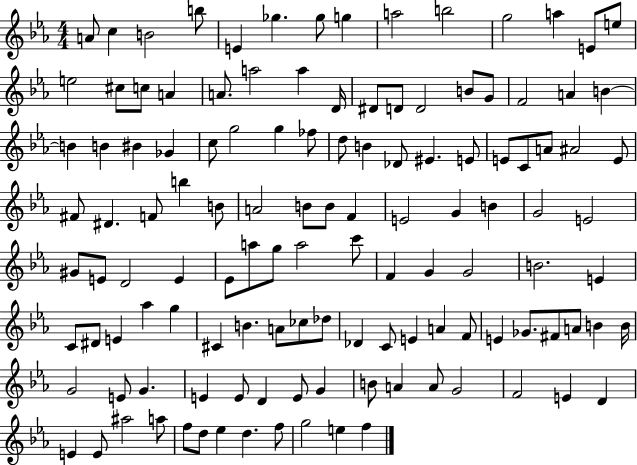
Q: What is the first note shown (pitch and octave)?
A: A4